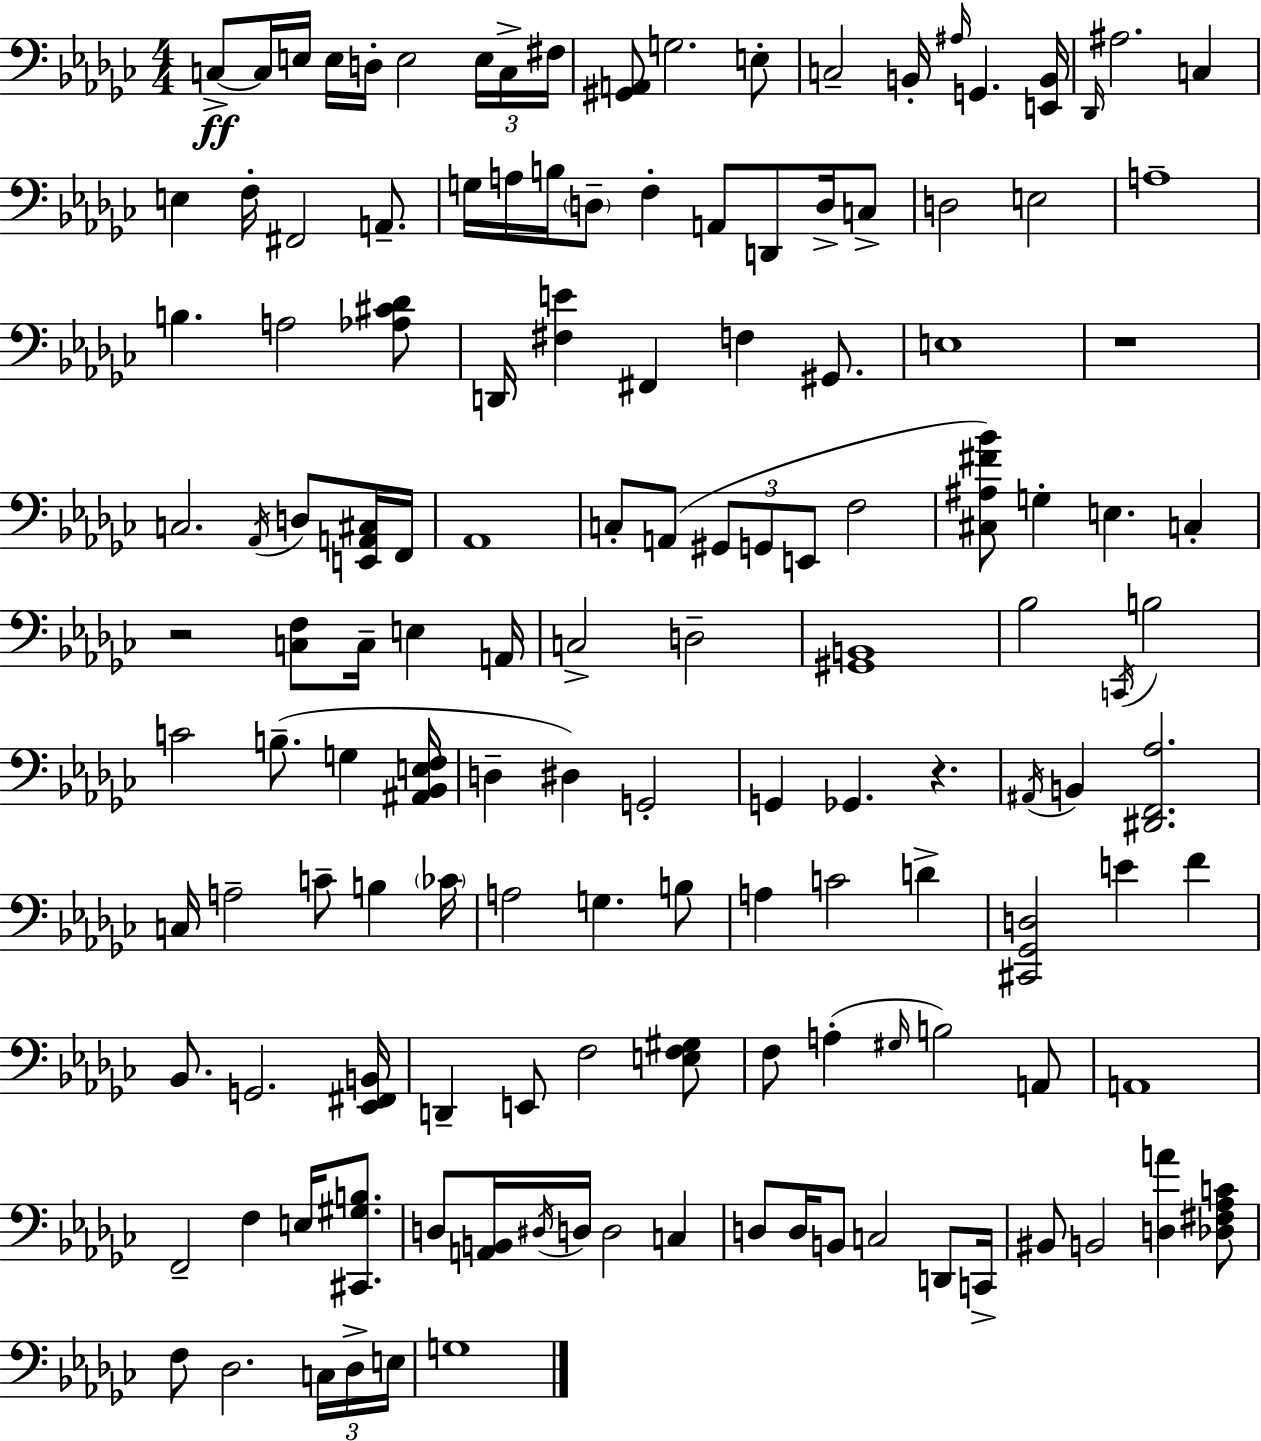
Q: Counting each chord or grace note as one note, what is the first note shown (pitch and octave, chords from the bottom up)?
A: C3